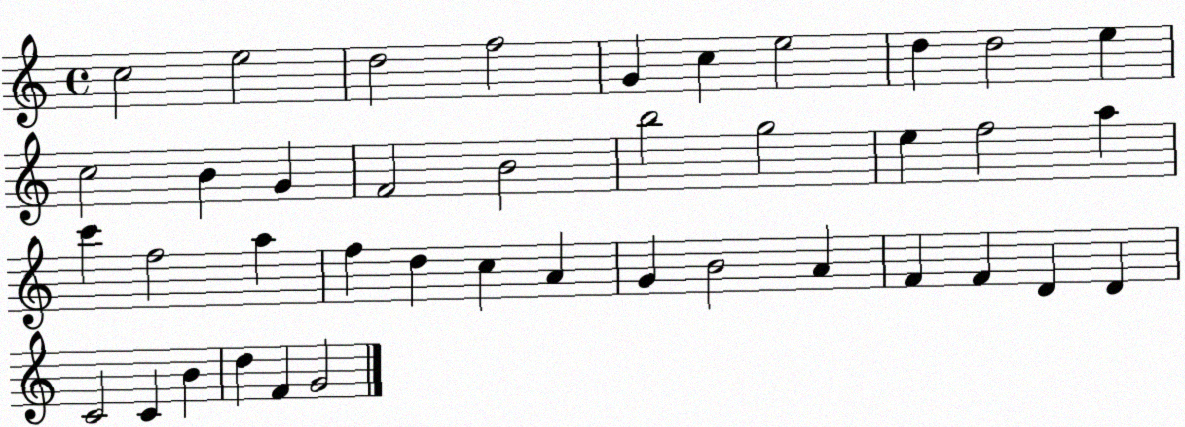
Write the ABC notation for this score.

X:1
T:
M:C
L:1/8
K:C
c4 e4 | d4 f4 | G2 c2 e4 | d2 d4 e2 |
c4 B2 G2 | F4 B4 | b4 g4 | e2 f4 a2 |
c'2 f4 a2 | f2 d2 c2 A2 | G2 B4 A2 | F2 F2 D2 D2 |
C4 C2 B2 | d2 F2 G4 |]